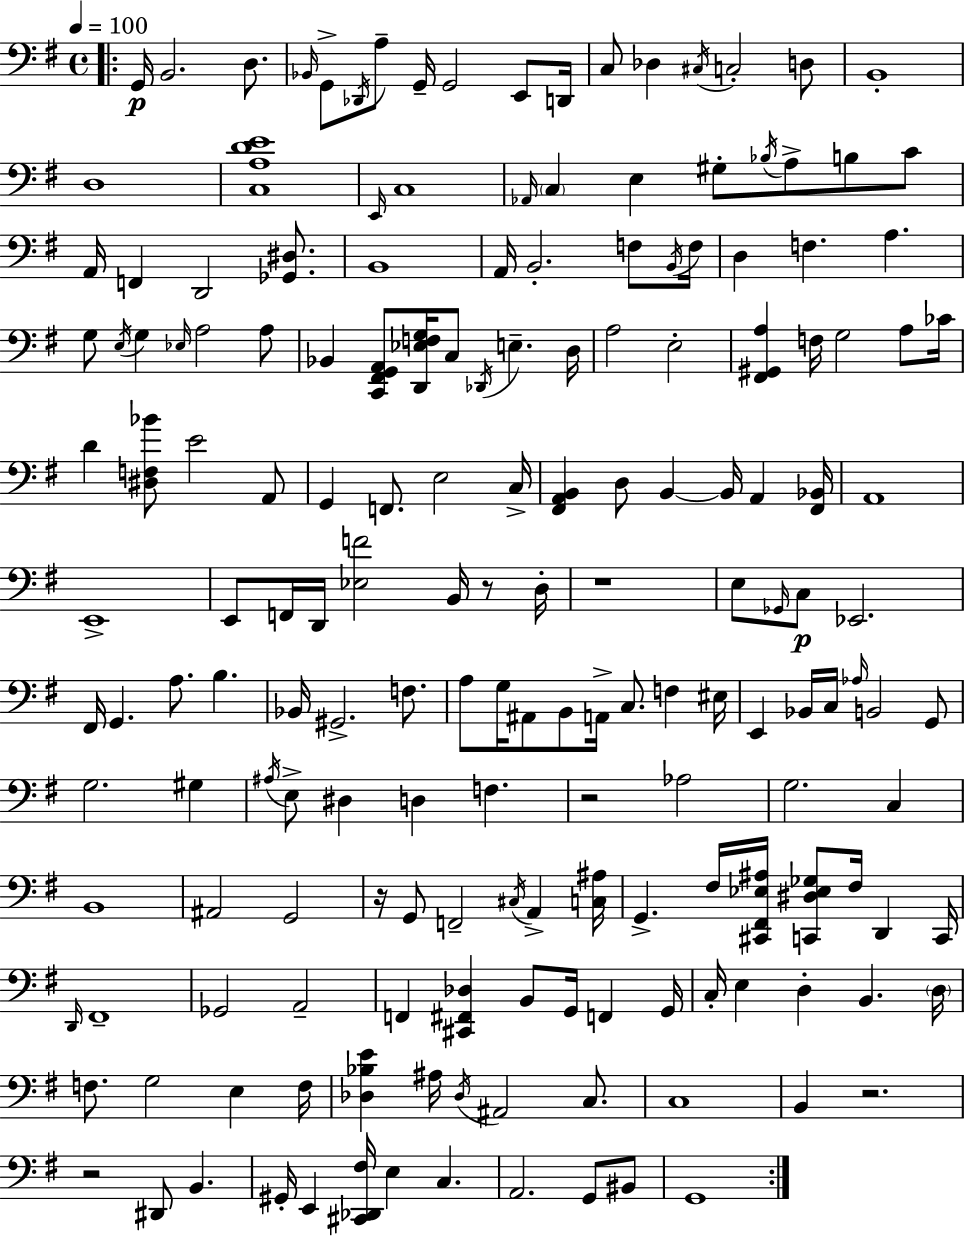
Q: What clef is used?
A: bass